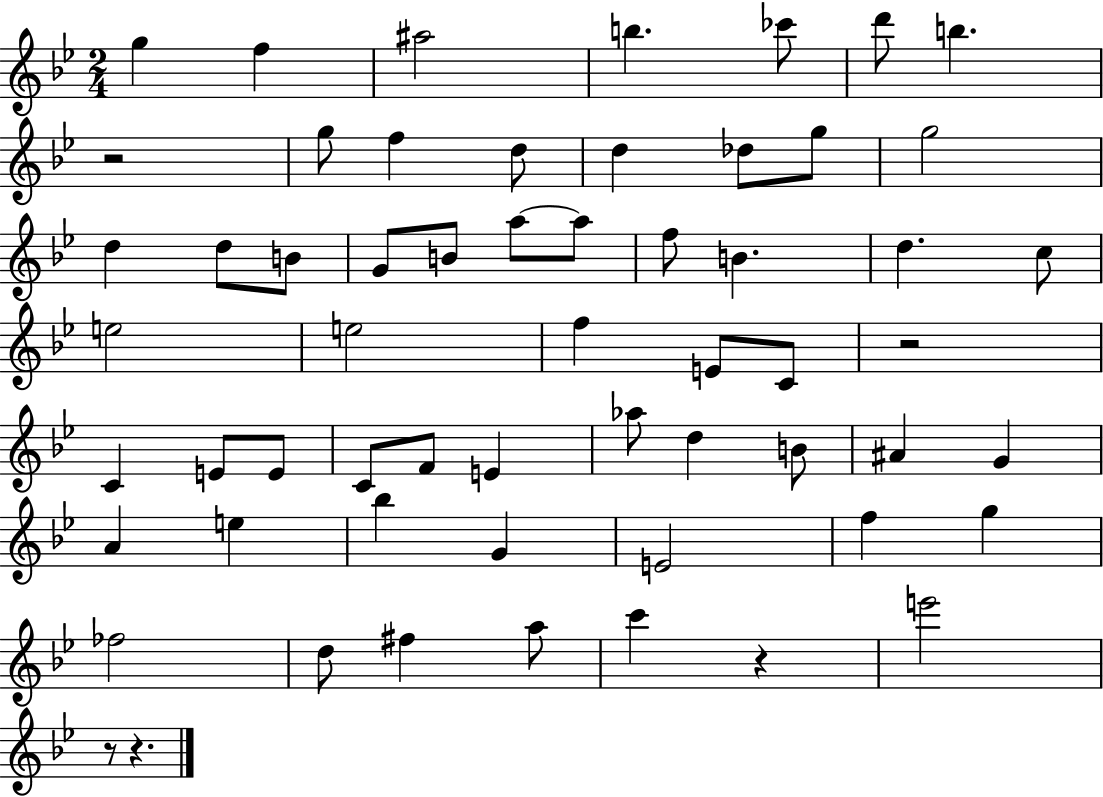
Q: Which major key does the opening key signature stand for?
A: Bb major